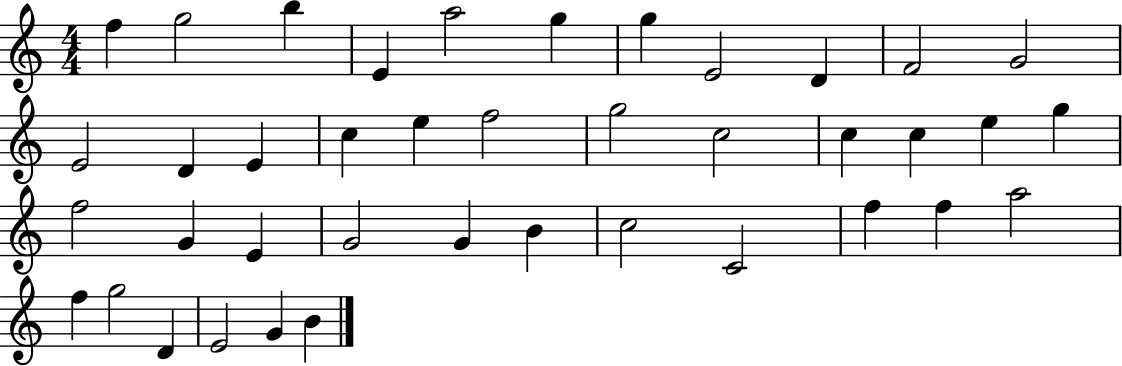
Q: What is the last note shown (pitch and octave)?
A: B4